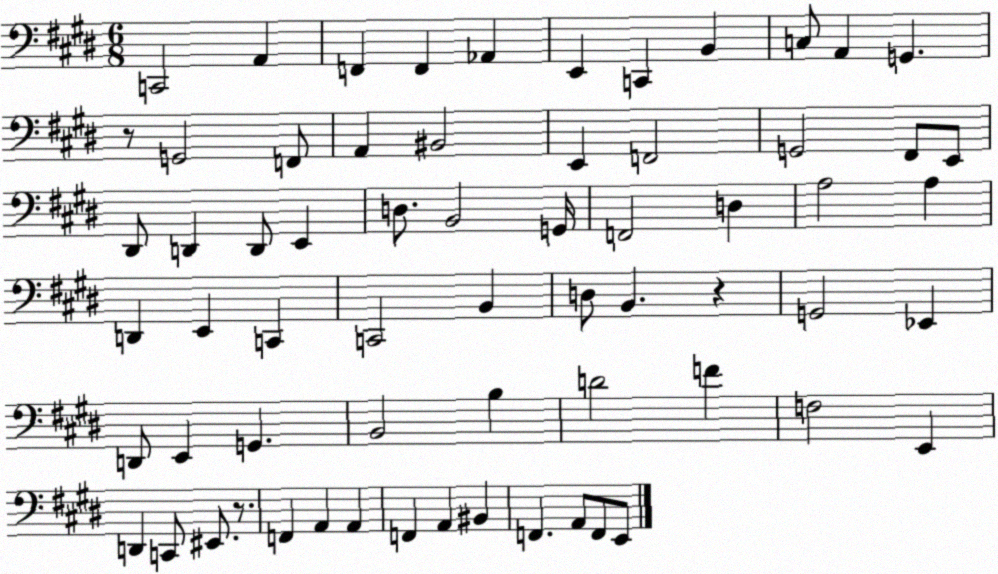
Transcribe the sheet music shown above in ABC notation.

X:1
T:
M:6/8
L:1/8
K:E clef=bass
=C,,4 A,,2 | =F,,2 =F,,2 _A,,2 | E,,2 =C,,2 B,,2 | =C, A,,2 =G,,3 |
z =G,,4 =F,, | A,,2 ^B,,4 | E,,2 =F,,4 | =G,,4 F,, E,, |
D,, =D,,2 =D,, E,,2 | =D,3/2 B,,4 =G,,/2 | =F,,4 =D,2 | A,4 A,2 |
=D,,2 E,,2 =C,,2 | =C,,4 B,,2 | =D, B,,3 z2 | =G,,4 _E,,2 |
=D,, E,,2 =G,,3 | B,,4 B,2 | =D4 =F2 | =F,4 E,,2 |
=D,,2 =C,, ^E,,3/2 z3/2 | =F,,2 A,,2 A,,2 | =F,,2 A,,2 ^B,,2 | =F,,3 A,, =F,, E,, |]